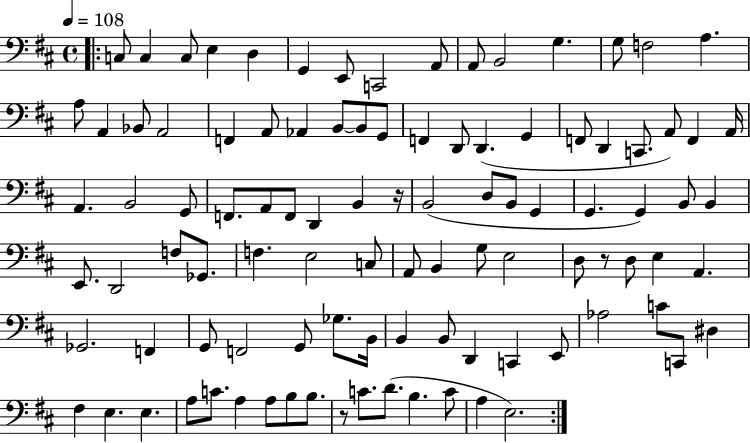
C3/e C3/q C3/e E3/q D3/q G2/q E2/e C2/h A2/e A2/e B2/h G3/q. G3/e F3/h A3/q. A3/e A2/q Bb2/e A2/h F2/q A2/e Ab2/q B2/e B2/e G2/e F2/q D2/e D2/q. G2/q F2/e D2/q C2/e. A2/e F2/q A2/s A2/q. B2/h G2/e F2/e. A2/e F2/e D2/q B2/q R/s B2/h D3/e B2/e G2/q G2/q. G2/q B2/e B2/q E2/e. D2/h F3/e Gb2/e. F3/q. E3/h C3/e A2/e B2/q G3/e E3/h D3/e R/e D3/e E3/q A2/q. Gb2/h. F2/q G2/e F2/h G2/e Gb3/e. B2/s B2/q B2/e D2/q C2/q E2/e Ab3/h C4/e C2/e D#3/q F#3/q E3/q. E3/q. A3/e C4/e. A3/q A3/e B3/e B3/e. R/e C4/e. D4/e. B3/q. C4/e A3/q E3/h.